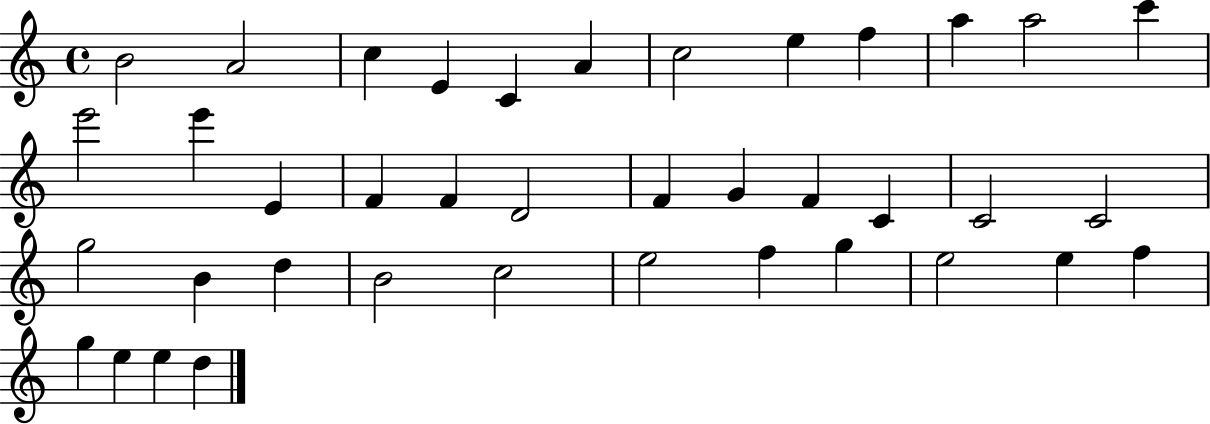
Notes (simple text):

B4/h A4/h C5/q E4/q C4/q A4/q C5/h E5/q F5/q A5/q A5/h C6/q E6/h E6/q E4/q F4/q F4/q D4/h F4/q G4/q F4/q C4/q C4/h C4/h G5/h B4/q D5/q B4/h C5/h E5/h F5/q G5/q E5/h E5/q F5/q G5/q E5/q E5/q D5/q